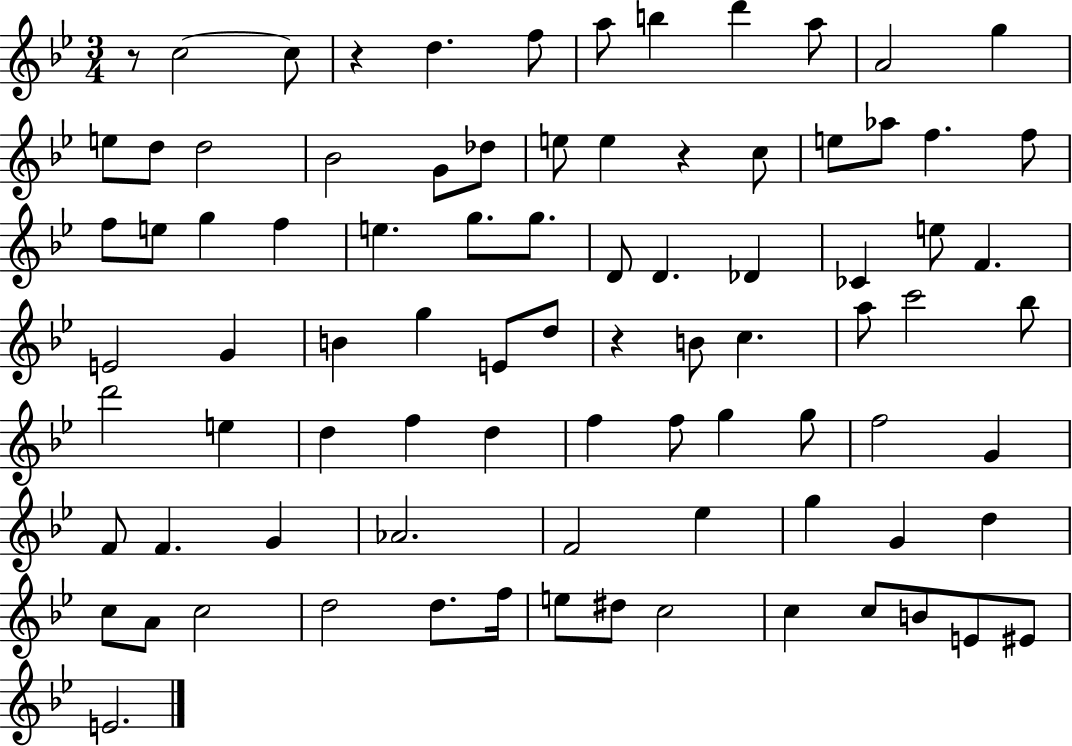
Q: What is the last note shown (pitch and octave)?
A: E4